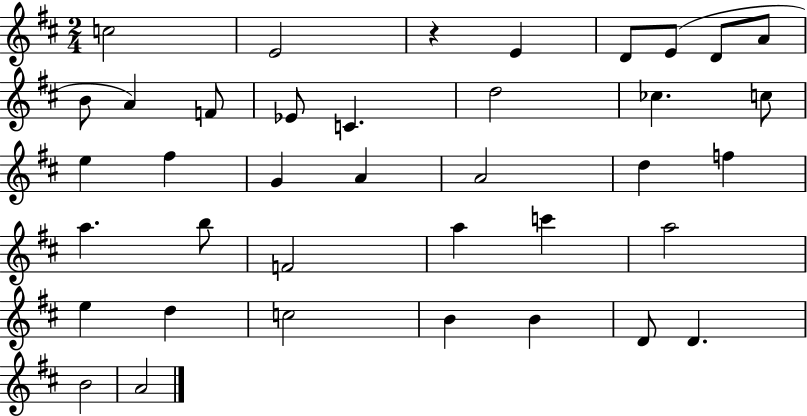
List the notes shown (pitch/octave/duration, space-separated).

C5/h E4/h R/q E4/q D4/e E4/e D4/e A4/e B4/e A4/q F4/e Eb4/e C4/q. D5/h Cb5/q. C5/e E5/q F#5/q G4/q A4/q A4/h D5/q F5/q A5/q. B5/e F4/h A5/q C6/q A5/h E5/q D5/q C5/h B4/q B4/q D4/e D4/q. B4/h A4/h